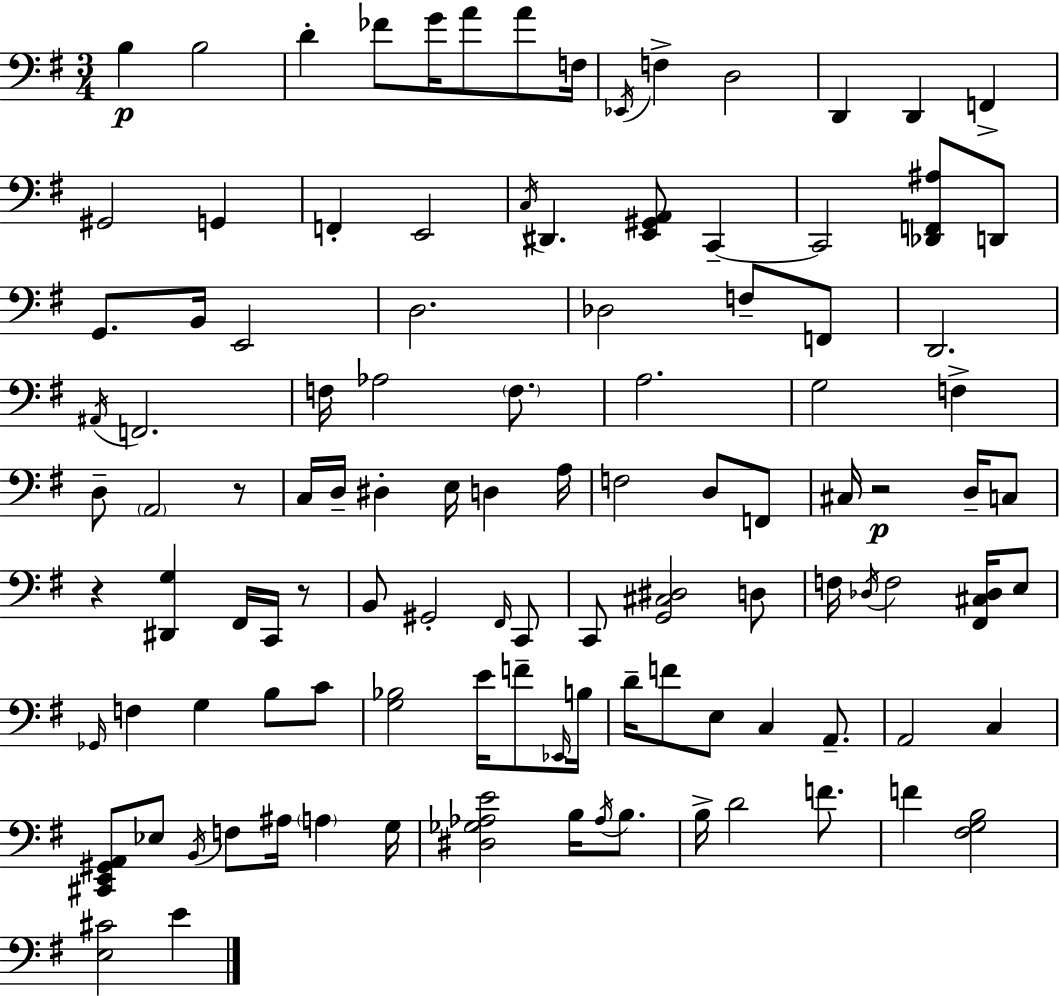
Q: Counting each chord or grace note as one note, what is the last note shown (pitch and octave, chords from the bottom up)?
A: E4